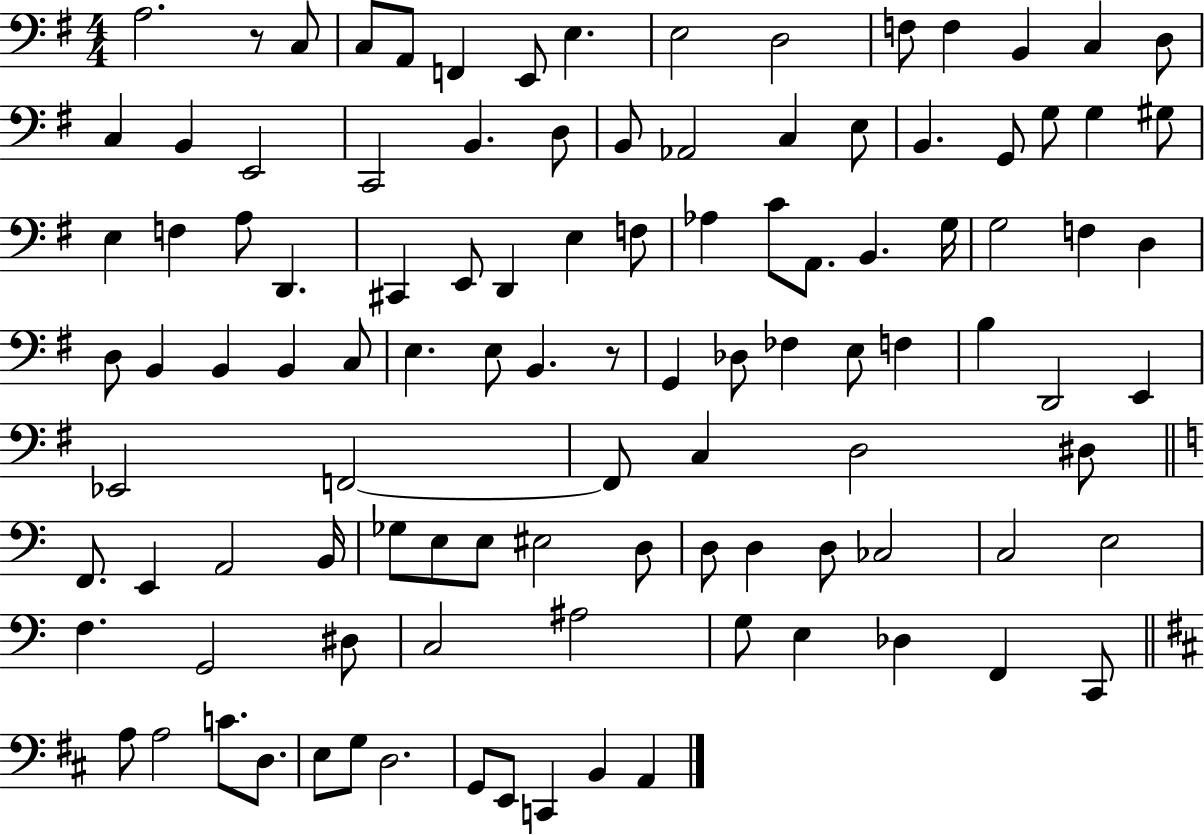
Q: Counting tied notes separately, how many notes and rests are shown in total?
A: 107